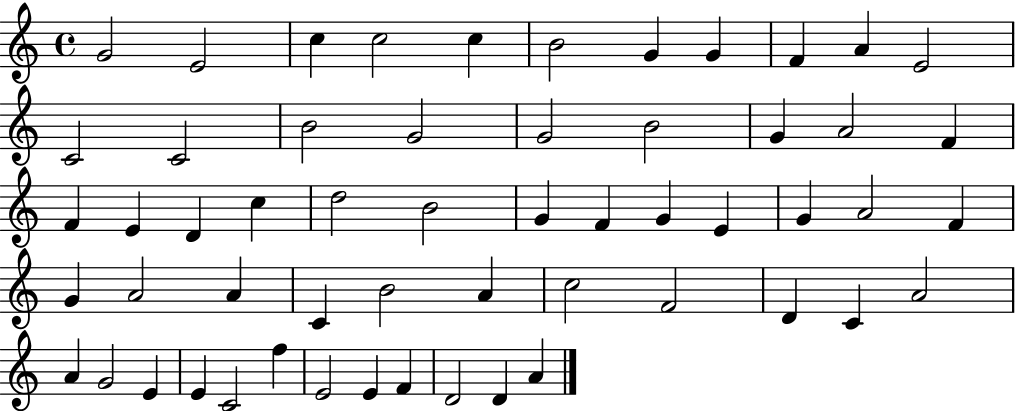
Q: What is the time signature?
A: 4/4